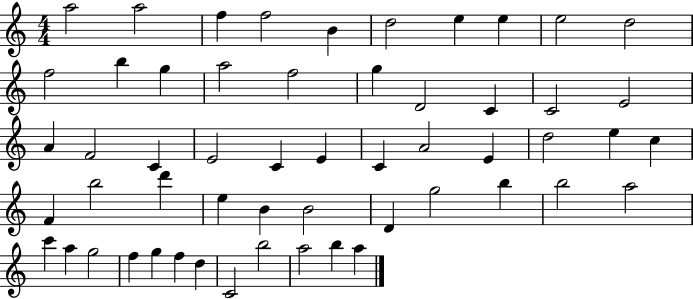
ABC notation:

X:1
T:
M:4/4
L:1/8
K:C
a4 a4 | f2 f4 B2 | d4 e2 e2 | e4 d4 |
f4 b2 g2 | a4 f4 | g2 D4 C2 | C4 E4 |
A2 F4 C2 | E4 C2 E2 | C2 A4 E2 | d4 e2 c2 |
F2 b4 d'2 | e2 B2 B4 | D2 g4 b2 | b4 a4 |
c'2 a2 g4 | f2 g2 f2 d2 | C4 b4 | a4 b2 a2 |]